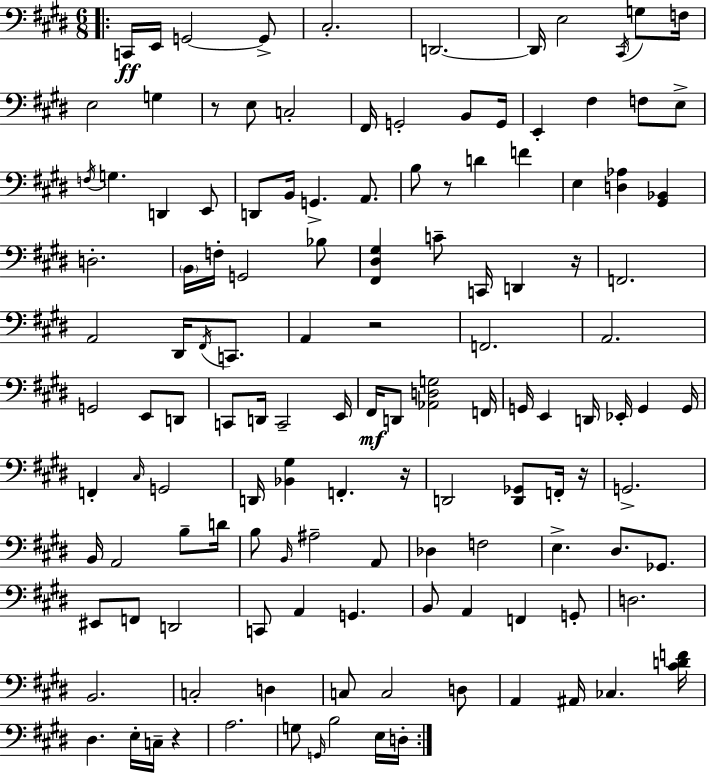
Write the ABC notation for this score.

X:1
T:
M:6/8
L:1/8
K:E clef=bass
|: !ff!=C,,/2 E,,/2 =G,,4- !accent!=G,, | .C,6 | =D,,6- | =D,,/2 E,4 {/C,,/2} =G, =F,/2 |
E,4 =G,2 | z E, .=C,4 | F,,/2 .=G,,4 B,, =G,,/2 | .E,,2 F,2 =F, !accent!E, |
{/=F,/2} =G,3 =D,,2 E,, | =D,, B,,/2 !accent!=G,,3 A,,3/2 | B, z =D2 =F2 | E,2 [=D,_A,]2 [G,,_B,,]2 |
.=D,6 | B,,/2 .=F,/2 =G,,4 _B, | [F,,D,G,]2 !tenuto!=C =C,,/2 =D,,2 z/2 | =F,,6 |
A,,4 D,,/2 {/F,,/2} =C,,3/2 | A,,2 z4 | =F,,6 | A,,6 |
=G,,4 E,, =D,, | =C,, =D,,/2 !tenuto!=C,,4 E,,/2 | !mf!F,,/2 =D,, [_A,,=D,=G,]4 =F,,/2 | =G,,/2 E,,2 =D,,/2 ._E,,/2 =G,,2 =G,,/2 |
.=F,,2 {C,/2} =G,,4 | =D,,/2 [_B,,G,]2 .=F,,3 z/2 | =D,,4 [=D,,_G,,] .=F,,/2 z/2 | !accent!=G,,6 |
B,,/2 A,,4 !tenuto!B, =D/2 | B, {B,,/2} !tenuto!^A,4 =A,, | _D,2 =F,4 | !accent!E,3 D,3/2 _G,,3/2 |
^E,, =F,, =D,,4 | =C,, A,,2 =G,,3 | B,, A,,2 =F,,2 .=G,, | =D,6 |
B,,6 | .=C,4 =D,2 | =C, =C,4 =D, | A,,2 ^A,,/2 _C,3 [^C=D=F]/2 |
D,3 .E,/2 !tenuto!=C,/2 z2 | A,6 | =G, {=G,,/2} B,4 E,/2 .=D,/2 :|